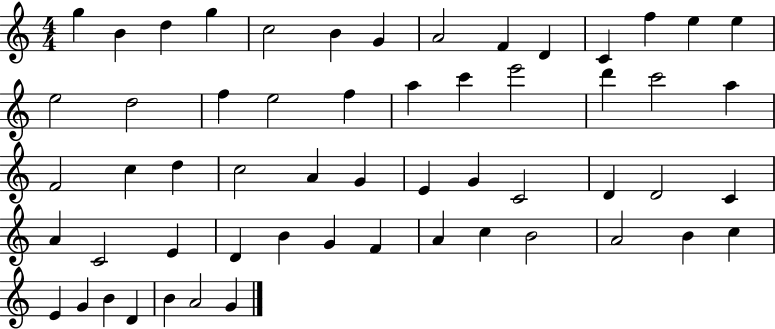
X:1
T:
M:4/4
L:1/8
K:C
g2 B2 d2 g2 | c4 B2 G2 | A4 F2 D2 | C2 f2 e2 e2 |
e4 d4 | f2 e4 f2 | a2 c'2 e'4 | d'2 c'4 a2 |
F4 c2 d2 | c4 A2 G2 | E2 G2 C4 | D2 D4 C2 |
A2 C4 E2 | D2 B2 G2 F2 | A2 c2 B4 | A4 B2 c2 |
E2 G2 B2 D2 | B2 A4 G2 |]